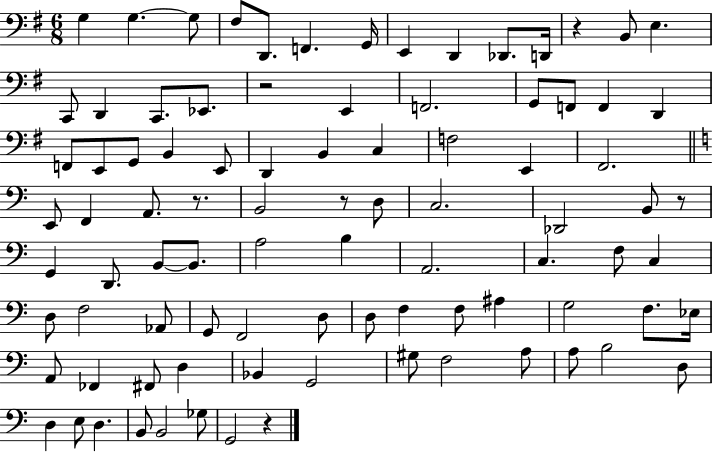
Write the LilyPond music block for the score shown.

{
  \clef bass
  \numericTimeSignature
  \time 6/8
  \key g \major
  g4 g4.~ g8 | fis8 d,8. f,4. g,16 | e,4 d,4 des,8. d,16 | r4 b,8 e4. | \break c,8 d,4 c,8. ees,8. | r2 e,4 | f,2. | g,8 f,8 f,4 d,4 | \break f,8 e,8 g,8 b,4 e,8 | d,4 b,4 c4 | f2 e,4 | fis,2. | \break \bar "||" \break \key a \minor e,8 f,4 a,8. r8. | b,2 r8 d8 | c2. | des,2 b,8 r8 | \break g,4 d,8. b,8~ b,8. | a2 b4 | a,2. | c4. f8 c4 | \break d8 f2 aes,8 | g,8 f,2 d8 | d8 f4 f8 ais4 | g2 f8. ees16 | \break a,8 fes,4 fis,8 d4 | bes,4 g,2 | gis8 f2 a8 | a8 b2 d8 | \break d4 e8 d4. | b,8 b,2 ges8 | g,2 r4 | \bar "|."
}